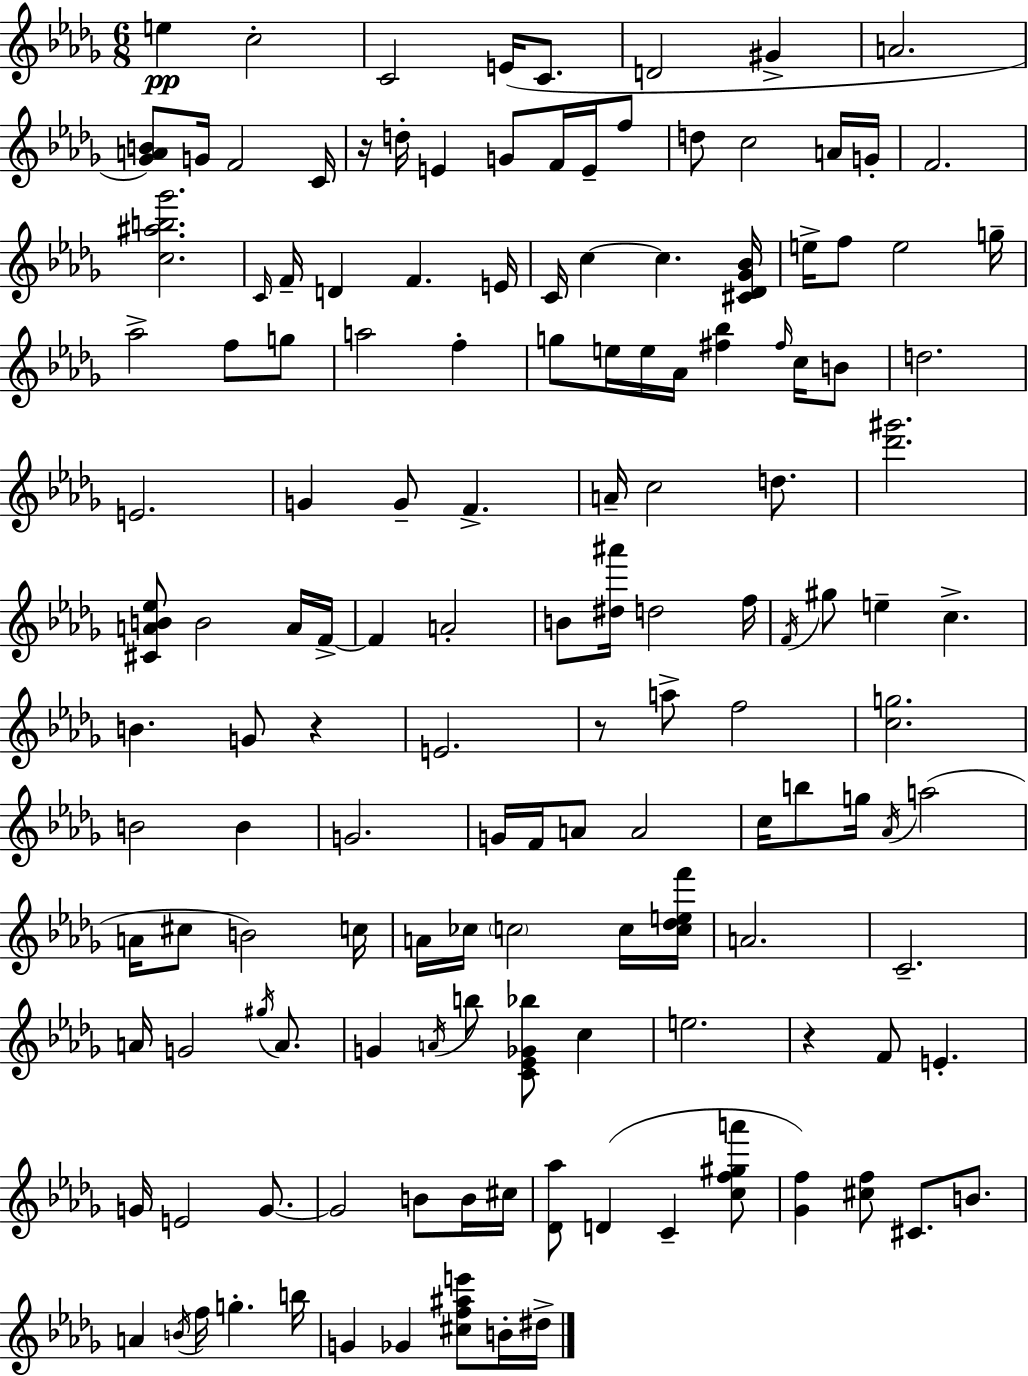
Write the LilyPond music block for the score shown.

{
  \clef treble
  \numericTimeSignature
  \time 6/8
  \key bes \minor
  e''4\pp c''2-. | c'2 e'16( c'8. | d'2 gis'4-> | a'2. | \break <ges' a' b'>8) g'16 f'2 c'16 | r16 d''16-. e'4 g'8 f'16 e'16-- f''8 | d''8 c''2 a'16 g'16-. | f'2. | \break <c'' ais'' b'' ges'''>2. | \grace { c'16 } f'16-- d'4 f'4. e'16 | c'16 c''4~ c''4. <cis' des' ges' bes'>16 | e''16-> f''8 e''2 g''16-- | \break aes''2-> f''8 g''8 | a''2 f''4-. | g''8 e''16 e''16 aes'16 <fis'' bes''>4 \grace { fis''16 } c''16 b'8 | d''2. | \break e'2. | g'4 g'8-- f'4.-> | a'16-- c''2 d''8. | <des''' gis'''>2. | \break <cis' a' b' ees''>8 b'2 a'16 f'16->~ | f'4 a'2-. | b'8 <dis'' ais'''>16 d''2 f''16 | \acciaccatura { f'16 } gis''8 e''4-- c''4.-> | \break b'4. g'8 r4 | e'2. | r8 a''8-> f''2 | <c'' g''>2. | \break b'2 b'4 | g'2. | g'16 f'16 a'8 a'2 | c''16 b''8 g''16 \acciaccatura { aes'16 } a''2( | \break a'16 cis''8 b'2) c''16 | a'16 ces''16 \parenthesize c''2 c''16 <c'' des'' e'' f'''>16 | a'2. | c'2.-- | \break a'16 g'2 \acciaccatura { gis''16 } a'8. | g'4 \acciaccatura { a'16 } b''8 <c' ees' ges' bes''>8 c''4 | e''2. | r4 f'8 e'4.-. | \break g'16 e'2 g'8.~ | g'2 b'8 b'16 cis''16 | <des' aes''>8 d'4( c'4-- <c'' f'' gis'' a'''>8 | <ges' f''>4) <cis'' f''>8 cis'8. b'8. | \break a'4 \acciaccatura { b'16 } f''16 g''4.-. b''16 | g'4 ges'4 <cis'' f'' ais'' e'''>8 b'16-. dis''16-> | \bar "|."
}